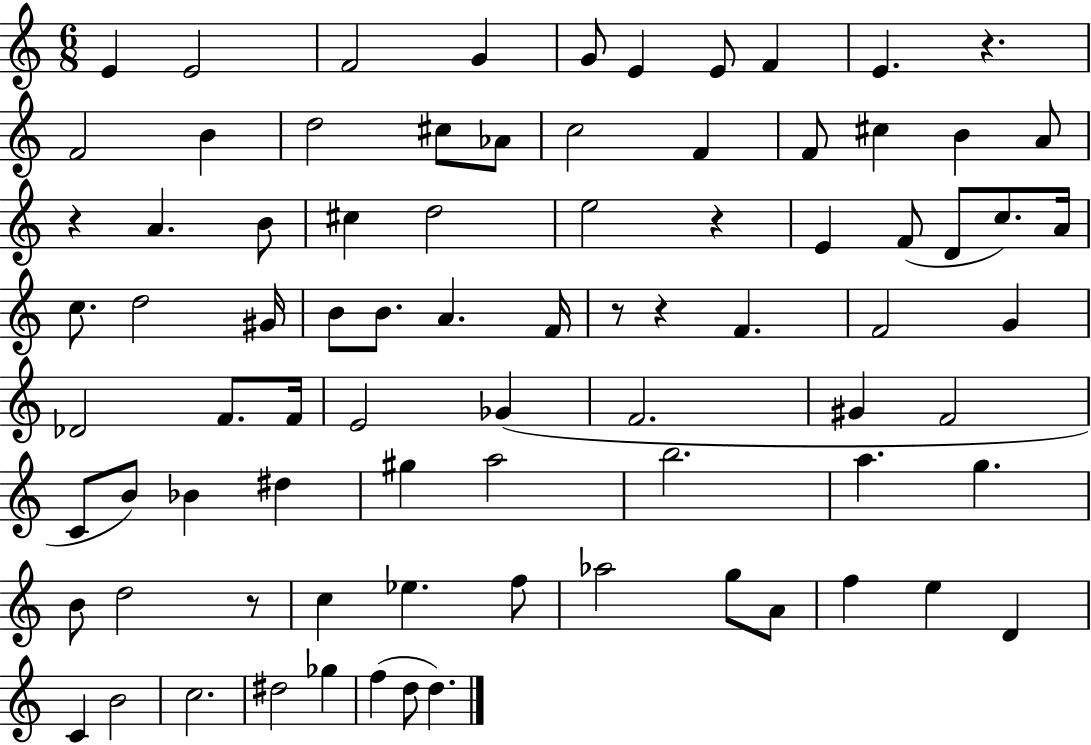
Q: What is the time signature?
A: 6/8